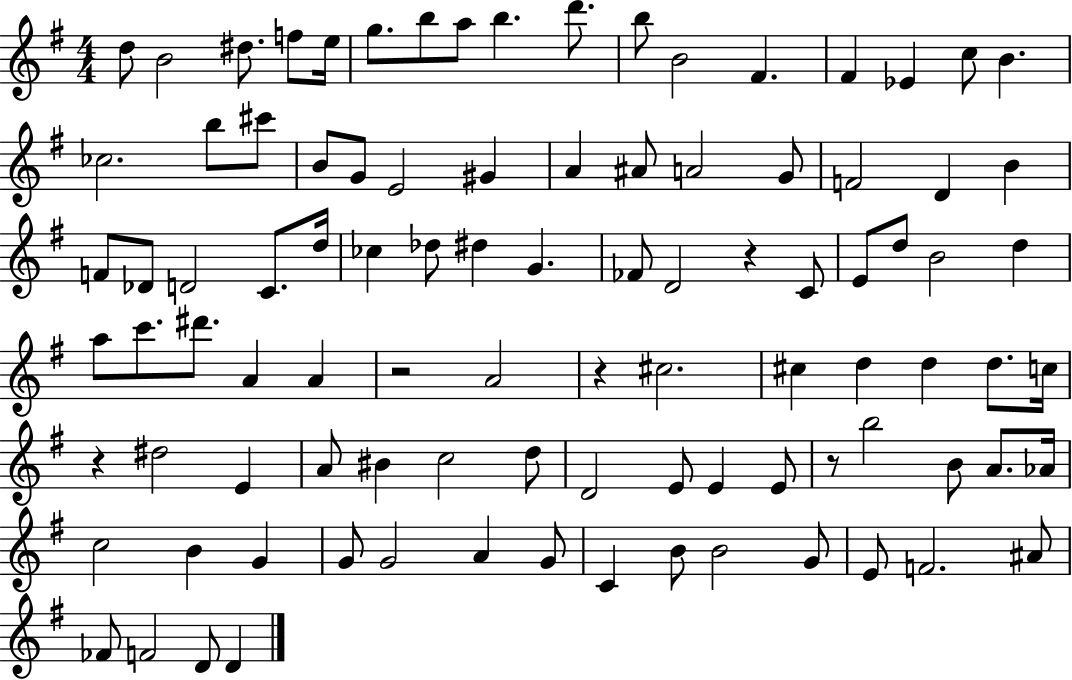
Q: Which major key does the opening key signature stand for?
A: G major